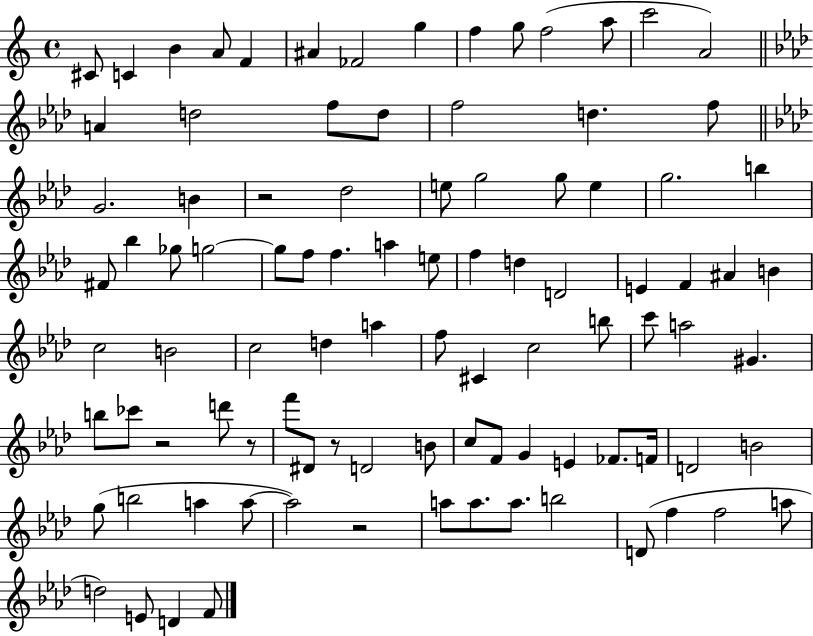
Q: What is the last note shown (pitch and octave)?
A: F4